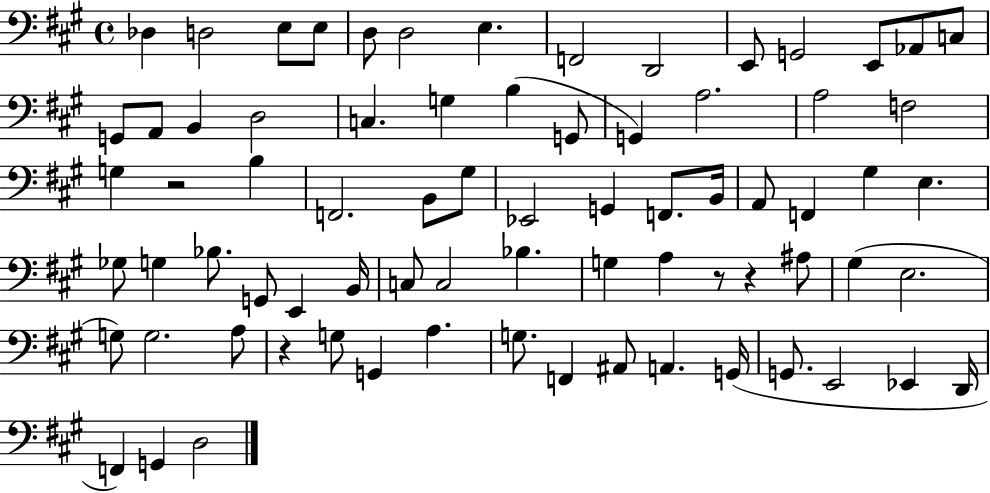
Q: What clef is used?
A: bass